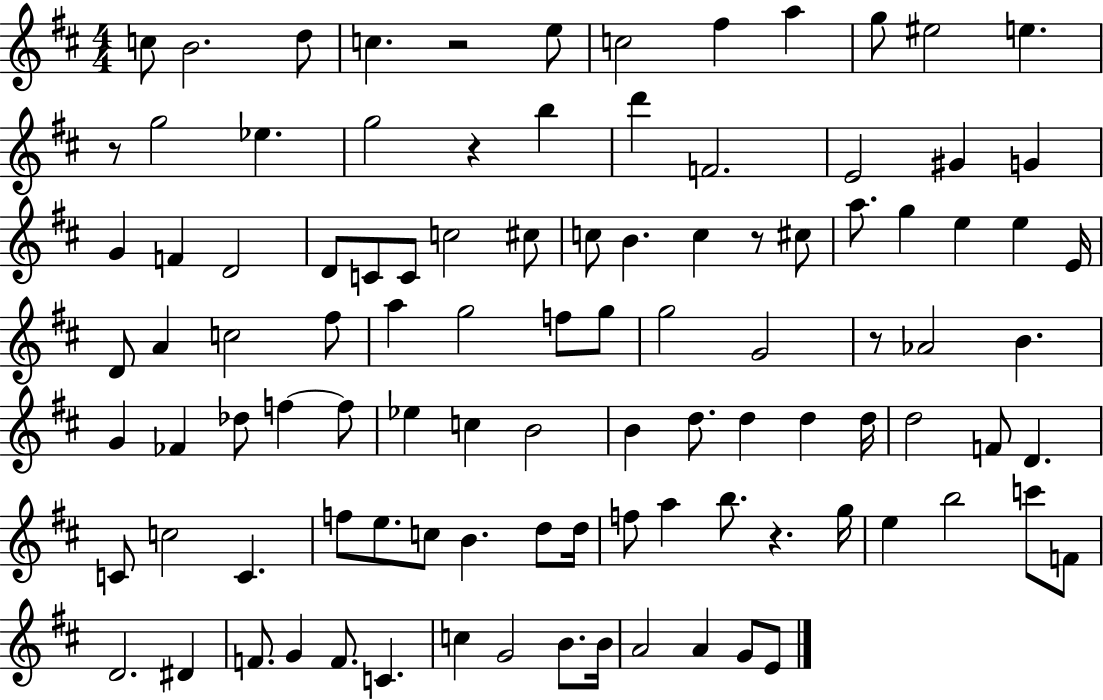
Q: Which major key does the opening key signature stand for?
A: D major